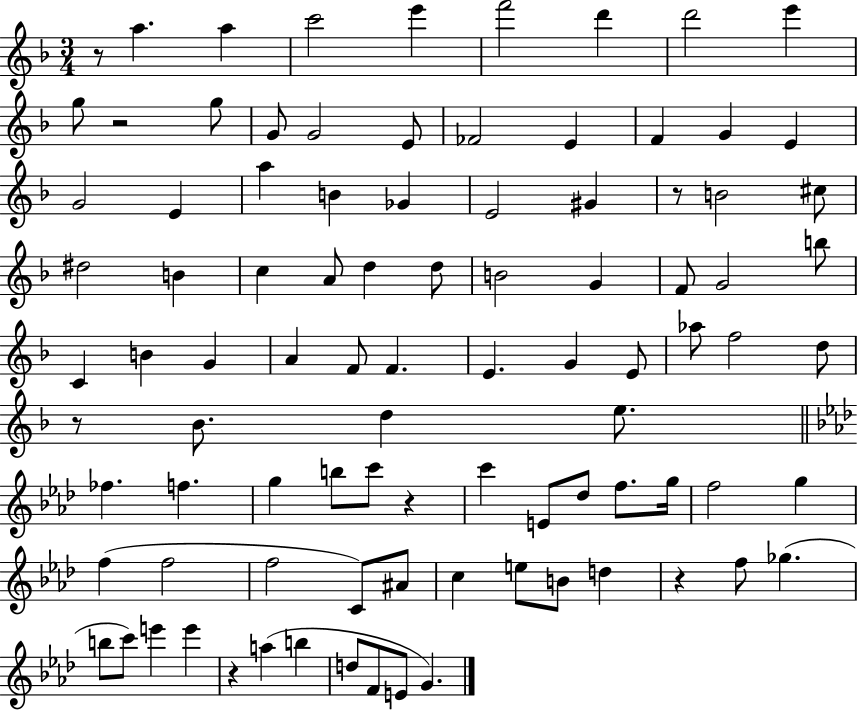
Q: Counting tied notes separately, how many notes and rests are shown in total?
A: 93